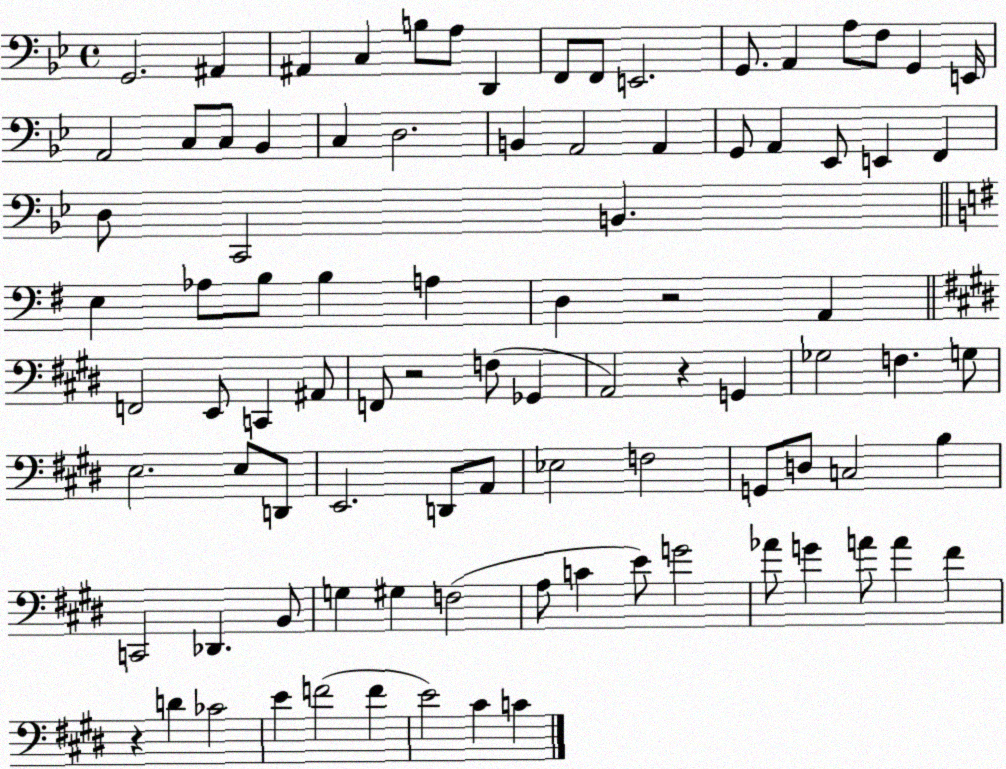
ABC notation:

X:1
T:
M:C
L:1/8
K:Bb clef=bass
G,,6 ^A,,2 | ^A,,2 C,2 =B, =A, D,,2 | F,, F,, =E,,6 | G,,3/2 A,,2 A, F, G,,2 =E,,/2 |
A,,4 C, C, B,,2 | C,2 D,6 | =B,,2 A,,4 A,,2 | G,, A,,2 E,, =E,,2 F,,2 |
D, C,,4 =B,,3 ||
K:G clef=bass
E,2 _A, B, B,2 =A,2 | D,2 z4 A,,2 ||
K:E clef=bass
=F,,4 E,, =C,,2 ^A,, | =F,, z4 (=F, _G,,2 | A,,4) z2 =G,,2 | _G,4 =F,3 =G, |
E,6 E, =D,, | E,,6 =D,, A,, | _E,4 =F,4 | =G,, =D, =C,4 B,2 |
=C,,4 _D,,3 B,, | =G,2 ^G,2 (=F,4 | A, =C2 E) =G4 | _A =G2 =A =A2 F2 |
z2 =D2 _C4 | E2 (=F4 =F2 | E4) C2 =C2 |]